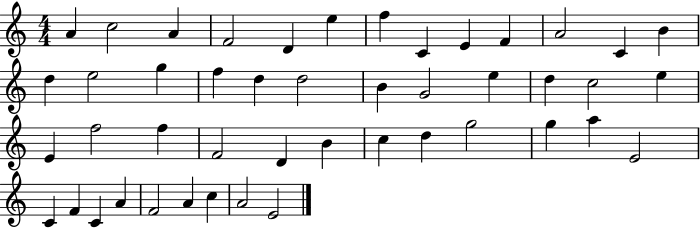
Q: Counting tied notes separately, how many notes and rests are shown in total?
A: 46